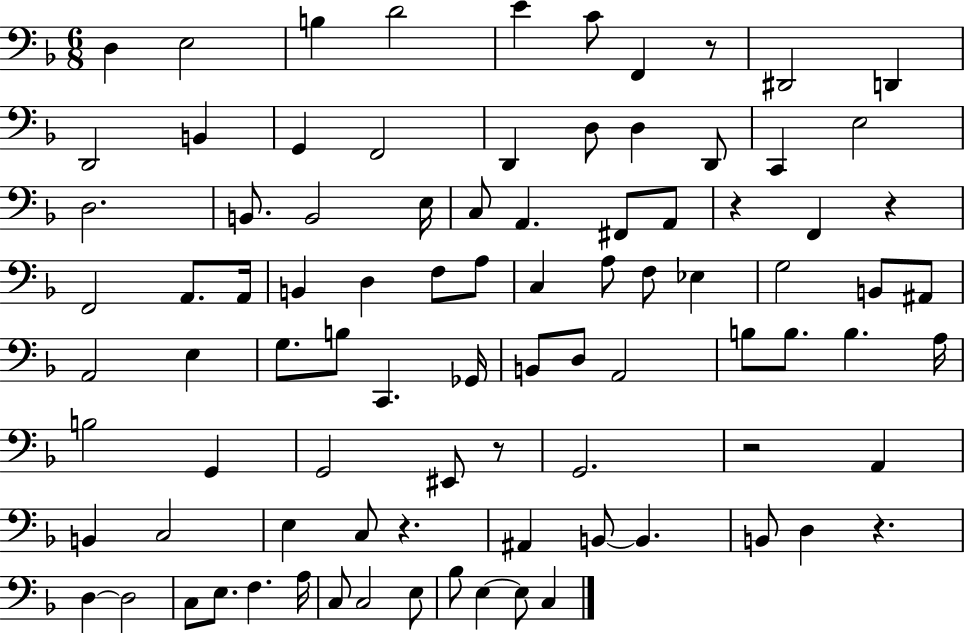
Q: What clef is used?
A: bass